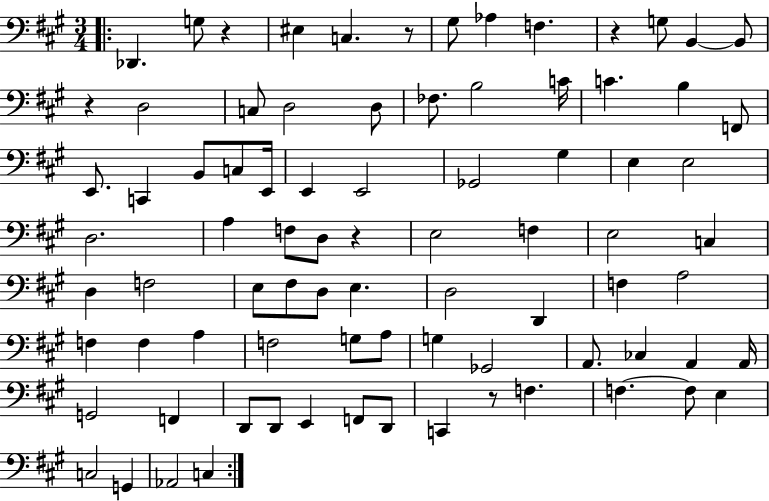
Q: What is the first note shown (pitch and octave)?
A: Db2